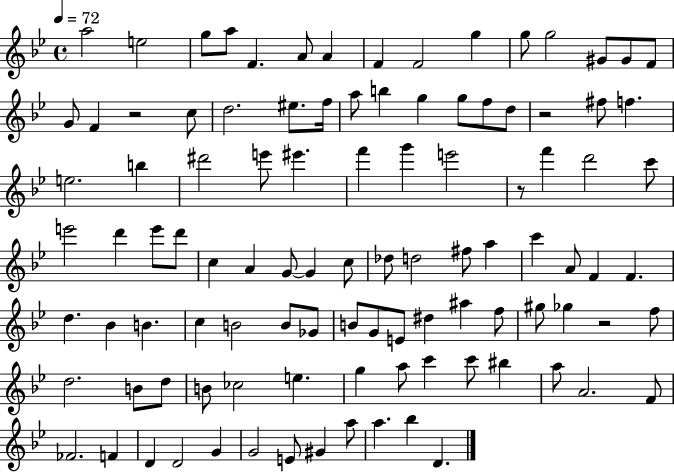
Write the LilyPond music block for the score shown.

{
  \clef treble
  \time 4/4
  \defaultTimeSignature
  \key bes \major
  \tempo 4 = 72
  a''2 e''2 | g''8 a''8 f'4. a'8 a'4 | f'4 f'2 g''4 | g''8 g''2 gis'8 gis'8 f'8 | \break g'8 f'4 r2 c''8 | d''2. eis''8. f''16 | a''8 b''4 g''4 g''8 f''8 d''8 | r2 fis''8 f''4. | \break e''2. b''4 | dis'''2 e'''8 eis'''4. | f'''4 g'''4 e'''2 | r8 f'''4 d'''2 c'''8 | \break e'''2 d'''4 e'''8 d'''8 | c''4 a'4 g'8~ g'4 c''8 | des''8 d''2 fis''8 a''4 | c'''4 a'8 f'4 f'4. | \break d''4. bes'4 b'4. | c''4 b'2 b'8 ges'8 | b'8 g'8 e'8 dis''4 ais''4 f''8 | gis''8 ges''4 r2 f''8 | \break d''2. b'8 d''8 | b'8 ces''2 e''4. | g''4 a''8 c'''4 c'''8 bis''4 | a''8 a'2. f'8 | \break fes'2. f'4 | d'4 d'2 g'4 | g'2 e'8 gis'4 a''8 | a''4. bes''4 d'4. | \break \bar "|."
}